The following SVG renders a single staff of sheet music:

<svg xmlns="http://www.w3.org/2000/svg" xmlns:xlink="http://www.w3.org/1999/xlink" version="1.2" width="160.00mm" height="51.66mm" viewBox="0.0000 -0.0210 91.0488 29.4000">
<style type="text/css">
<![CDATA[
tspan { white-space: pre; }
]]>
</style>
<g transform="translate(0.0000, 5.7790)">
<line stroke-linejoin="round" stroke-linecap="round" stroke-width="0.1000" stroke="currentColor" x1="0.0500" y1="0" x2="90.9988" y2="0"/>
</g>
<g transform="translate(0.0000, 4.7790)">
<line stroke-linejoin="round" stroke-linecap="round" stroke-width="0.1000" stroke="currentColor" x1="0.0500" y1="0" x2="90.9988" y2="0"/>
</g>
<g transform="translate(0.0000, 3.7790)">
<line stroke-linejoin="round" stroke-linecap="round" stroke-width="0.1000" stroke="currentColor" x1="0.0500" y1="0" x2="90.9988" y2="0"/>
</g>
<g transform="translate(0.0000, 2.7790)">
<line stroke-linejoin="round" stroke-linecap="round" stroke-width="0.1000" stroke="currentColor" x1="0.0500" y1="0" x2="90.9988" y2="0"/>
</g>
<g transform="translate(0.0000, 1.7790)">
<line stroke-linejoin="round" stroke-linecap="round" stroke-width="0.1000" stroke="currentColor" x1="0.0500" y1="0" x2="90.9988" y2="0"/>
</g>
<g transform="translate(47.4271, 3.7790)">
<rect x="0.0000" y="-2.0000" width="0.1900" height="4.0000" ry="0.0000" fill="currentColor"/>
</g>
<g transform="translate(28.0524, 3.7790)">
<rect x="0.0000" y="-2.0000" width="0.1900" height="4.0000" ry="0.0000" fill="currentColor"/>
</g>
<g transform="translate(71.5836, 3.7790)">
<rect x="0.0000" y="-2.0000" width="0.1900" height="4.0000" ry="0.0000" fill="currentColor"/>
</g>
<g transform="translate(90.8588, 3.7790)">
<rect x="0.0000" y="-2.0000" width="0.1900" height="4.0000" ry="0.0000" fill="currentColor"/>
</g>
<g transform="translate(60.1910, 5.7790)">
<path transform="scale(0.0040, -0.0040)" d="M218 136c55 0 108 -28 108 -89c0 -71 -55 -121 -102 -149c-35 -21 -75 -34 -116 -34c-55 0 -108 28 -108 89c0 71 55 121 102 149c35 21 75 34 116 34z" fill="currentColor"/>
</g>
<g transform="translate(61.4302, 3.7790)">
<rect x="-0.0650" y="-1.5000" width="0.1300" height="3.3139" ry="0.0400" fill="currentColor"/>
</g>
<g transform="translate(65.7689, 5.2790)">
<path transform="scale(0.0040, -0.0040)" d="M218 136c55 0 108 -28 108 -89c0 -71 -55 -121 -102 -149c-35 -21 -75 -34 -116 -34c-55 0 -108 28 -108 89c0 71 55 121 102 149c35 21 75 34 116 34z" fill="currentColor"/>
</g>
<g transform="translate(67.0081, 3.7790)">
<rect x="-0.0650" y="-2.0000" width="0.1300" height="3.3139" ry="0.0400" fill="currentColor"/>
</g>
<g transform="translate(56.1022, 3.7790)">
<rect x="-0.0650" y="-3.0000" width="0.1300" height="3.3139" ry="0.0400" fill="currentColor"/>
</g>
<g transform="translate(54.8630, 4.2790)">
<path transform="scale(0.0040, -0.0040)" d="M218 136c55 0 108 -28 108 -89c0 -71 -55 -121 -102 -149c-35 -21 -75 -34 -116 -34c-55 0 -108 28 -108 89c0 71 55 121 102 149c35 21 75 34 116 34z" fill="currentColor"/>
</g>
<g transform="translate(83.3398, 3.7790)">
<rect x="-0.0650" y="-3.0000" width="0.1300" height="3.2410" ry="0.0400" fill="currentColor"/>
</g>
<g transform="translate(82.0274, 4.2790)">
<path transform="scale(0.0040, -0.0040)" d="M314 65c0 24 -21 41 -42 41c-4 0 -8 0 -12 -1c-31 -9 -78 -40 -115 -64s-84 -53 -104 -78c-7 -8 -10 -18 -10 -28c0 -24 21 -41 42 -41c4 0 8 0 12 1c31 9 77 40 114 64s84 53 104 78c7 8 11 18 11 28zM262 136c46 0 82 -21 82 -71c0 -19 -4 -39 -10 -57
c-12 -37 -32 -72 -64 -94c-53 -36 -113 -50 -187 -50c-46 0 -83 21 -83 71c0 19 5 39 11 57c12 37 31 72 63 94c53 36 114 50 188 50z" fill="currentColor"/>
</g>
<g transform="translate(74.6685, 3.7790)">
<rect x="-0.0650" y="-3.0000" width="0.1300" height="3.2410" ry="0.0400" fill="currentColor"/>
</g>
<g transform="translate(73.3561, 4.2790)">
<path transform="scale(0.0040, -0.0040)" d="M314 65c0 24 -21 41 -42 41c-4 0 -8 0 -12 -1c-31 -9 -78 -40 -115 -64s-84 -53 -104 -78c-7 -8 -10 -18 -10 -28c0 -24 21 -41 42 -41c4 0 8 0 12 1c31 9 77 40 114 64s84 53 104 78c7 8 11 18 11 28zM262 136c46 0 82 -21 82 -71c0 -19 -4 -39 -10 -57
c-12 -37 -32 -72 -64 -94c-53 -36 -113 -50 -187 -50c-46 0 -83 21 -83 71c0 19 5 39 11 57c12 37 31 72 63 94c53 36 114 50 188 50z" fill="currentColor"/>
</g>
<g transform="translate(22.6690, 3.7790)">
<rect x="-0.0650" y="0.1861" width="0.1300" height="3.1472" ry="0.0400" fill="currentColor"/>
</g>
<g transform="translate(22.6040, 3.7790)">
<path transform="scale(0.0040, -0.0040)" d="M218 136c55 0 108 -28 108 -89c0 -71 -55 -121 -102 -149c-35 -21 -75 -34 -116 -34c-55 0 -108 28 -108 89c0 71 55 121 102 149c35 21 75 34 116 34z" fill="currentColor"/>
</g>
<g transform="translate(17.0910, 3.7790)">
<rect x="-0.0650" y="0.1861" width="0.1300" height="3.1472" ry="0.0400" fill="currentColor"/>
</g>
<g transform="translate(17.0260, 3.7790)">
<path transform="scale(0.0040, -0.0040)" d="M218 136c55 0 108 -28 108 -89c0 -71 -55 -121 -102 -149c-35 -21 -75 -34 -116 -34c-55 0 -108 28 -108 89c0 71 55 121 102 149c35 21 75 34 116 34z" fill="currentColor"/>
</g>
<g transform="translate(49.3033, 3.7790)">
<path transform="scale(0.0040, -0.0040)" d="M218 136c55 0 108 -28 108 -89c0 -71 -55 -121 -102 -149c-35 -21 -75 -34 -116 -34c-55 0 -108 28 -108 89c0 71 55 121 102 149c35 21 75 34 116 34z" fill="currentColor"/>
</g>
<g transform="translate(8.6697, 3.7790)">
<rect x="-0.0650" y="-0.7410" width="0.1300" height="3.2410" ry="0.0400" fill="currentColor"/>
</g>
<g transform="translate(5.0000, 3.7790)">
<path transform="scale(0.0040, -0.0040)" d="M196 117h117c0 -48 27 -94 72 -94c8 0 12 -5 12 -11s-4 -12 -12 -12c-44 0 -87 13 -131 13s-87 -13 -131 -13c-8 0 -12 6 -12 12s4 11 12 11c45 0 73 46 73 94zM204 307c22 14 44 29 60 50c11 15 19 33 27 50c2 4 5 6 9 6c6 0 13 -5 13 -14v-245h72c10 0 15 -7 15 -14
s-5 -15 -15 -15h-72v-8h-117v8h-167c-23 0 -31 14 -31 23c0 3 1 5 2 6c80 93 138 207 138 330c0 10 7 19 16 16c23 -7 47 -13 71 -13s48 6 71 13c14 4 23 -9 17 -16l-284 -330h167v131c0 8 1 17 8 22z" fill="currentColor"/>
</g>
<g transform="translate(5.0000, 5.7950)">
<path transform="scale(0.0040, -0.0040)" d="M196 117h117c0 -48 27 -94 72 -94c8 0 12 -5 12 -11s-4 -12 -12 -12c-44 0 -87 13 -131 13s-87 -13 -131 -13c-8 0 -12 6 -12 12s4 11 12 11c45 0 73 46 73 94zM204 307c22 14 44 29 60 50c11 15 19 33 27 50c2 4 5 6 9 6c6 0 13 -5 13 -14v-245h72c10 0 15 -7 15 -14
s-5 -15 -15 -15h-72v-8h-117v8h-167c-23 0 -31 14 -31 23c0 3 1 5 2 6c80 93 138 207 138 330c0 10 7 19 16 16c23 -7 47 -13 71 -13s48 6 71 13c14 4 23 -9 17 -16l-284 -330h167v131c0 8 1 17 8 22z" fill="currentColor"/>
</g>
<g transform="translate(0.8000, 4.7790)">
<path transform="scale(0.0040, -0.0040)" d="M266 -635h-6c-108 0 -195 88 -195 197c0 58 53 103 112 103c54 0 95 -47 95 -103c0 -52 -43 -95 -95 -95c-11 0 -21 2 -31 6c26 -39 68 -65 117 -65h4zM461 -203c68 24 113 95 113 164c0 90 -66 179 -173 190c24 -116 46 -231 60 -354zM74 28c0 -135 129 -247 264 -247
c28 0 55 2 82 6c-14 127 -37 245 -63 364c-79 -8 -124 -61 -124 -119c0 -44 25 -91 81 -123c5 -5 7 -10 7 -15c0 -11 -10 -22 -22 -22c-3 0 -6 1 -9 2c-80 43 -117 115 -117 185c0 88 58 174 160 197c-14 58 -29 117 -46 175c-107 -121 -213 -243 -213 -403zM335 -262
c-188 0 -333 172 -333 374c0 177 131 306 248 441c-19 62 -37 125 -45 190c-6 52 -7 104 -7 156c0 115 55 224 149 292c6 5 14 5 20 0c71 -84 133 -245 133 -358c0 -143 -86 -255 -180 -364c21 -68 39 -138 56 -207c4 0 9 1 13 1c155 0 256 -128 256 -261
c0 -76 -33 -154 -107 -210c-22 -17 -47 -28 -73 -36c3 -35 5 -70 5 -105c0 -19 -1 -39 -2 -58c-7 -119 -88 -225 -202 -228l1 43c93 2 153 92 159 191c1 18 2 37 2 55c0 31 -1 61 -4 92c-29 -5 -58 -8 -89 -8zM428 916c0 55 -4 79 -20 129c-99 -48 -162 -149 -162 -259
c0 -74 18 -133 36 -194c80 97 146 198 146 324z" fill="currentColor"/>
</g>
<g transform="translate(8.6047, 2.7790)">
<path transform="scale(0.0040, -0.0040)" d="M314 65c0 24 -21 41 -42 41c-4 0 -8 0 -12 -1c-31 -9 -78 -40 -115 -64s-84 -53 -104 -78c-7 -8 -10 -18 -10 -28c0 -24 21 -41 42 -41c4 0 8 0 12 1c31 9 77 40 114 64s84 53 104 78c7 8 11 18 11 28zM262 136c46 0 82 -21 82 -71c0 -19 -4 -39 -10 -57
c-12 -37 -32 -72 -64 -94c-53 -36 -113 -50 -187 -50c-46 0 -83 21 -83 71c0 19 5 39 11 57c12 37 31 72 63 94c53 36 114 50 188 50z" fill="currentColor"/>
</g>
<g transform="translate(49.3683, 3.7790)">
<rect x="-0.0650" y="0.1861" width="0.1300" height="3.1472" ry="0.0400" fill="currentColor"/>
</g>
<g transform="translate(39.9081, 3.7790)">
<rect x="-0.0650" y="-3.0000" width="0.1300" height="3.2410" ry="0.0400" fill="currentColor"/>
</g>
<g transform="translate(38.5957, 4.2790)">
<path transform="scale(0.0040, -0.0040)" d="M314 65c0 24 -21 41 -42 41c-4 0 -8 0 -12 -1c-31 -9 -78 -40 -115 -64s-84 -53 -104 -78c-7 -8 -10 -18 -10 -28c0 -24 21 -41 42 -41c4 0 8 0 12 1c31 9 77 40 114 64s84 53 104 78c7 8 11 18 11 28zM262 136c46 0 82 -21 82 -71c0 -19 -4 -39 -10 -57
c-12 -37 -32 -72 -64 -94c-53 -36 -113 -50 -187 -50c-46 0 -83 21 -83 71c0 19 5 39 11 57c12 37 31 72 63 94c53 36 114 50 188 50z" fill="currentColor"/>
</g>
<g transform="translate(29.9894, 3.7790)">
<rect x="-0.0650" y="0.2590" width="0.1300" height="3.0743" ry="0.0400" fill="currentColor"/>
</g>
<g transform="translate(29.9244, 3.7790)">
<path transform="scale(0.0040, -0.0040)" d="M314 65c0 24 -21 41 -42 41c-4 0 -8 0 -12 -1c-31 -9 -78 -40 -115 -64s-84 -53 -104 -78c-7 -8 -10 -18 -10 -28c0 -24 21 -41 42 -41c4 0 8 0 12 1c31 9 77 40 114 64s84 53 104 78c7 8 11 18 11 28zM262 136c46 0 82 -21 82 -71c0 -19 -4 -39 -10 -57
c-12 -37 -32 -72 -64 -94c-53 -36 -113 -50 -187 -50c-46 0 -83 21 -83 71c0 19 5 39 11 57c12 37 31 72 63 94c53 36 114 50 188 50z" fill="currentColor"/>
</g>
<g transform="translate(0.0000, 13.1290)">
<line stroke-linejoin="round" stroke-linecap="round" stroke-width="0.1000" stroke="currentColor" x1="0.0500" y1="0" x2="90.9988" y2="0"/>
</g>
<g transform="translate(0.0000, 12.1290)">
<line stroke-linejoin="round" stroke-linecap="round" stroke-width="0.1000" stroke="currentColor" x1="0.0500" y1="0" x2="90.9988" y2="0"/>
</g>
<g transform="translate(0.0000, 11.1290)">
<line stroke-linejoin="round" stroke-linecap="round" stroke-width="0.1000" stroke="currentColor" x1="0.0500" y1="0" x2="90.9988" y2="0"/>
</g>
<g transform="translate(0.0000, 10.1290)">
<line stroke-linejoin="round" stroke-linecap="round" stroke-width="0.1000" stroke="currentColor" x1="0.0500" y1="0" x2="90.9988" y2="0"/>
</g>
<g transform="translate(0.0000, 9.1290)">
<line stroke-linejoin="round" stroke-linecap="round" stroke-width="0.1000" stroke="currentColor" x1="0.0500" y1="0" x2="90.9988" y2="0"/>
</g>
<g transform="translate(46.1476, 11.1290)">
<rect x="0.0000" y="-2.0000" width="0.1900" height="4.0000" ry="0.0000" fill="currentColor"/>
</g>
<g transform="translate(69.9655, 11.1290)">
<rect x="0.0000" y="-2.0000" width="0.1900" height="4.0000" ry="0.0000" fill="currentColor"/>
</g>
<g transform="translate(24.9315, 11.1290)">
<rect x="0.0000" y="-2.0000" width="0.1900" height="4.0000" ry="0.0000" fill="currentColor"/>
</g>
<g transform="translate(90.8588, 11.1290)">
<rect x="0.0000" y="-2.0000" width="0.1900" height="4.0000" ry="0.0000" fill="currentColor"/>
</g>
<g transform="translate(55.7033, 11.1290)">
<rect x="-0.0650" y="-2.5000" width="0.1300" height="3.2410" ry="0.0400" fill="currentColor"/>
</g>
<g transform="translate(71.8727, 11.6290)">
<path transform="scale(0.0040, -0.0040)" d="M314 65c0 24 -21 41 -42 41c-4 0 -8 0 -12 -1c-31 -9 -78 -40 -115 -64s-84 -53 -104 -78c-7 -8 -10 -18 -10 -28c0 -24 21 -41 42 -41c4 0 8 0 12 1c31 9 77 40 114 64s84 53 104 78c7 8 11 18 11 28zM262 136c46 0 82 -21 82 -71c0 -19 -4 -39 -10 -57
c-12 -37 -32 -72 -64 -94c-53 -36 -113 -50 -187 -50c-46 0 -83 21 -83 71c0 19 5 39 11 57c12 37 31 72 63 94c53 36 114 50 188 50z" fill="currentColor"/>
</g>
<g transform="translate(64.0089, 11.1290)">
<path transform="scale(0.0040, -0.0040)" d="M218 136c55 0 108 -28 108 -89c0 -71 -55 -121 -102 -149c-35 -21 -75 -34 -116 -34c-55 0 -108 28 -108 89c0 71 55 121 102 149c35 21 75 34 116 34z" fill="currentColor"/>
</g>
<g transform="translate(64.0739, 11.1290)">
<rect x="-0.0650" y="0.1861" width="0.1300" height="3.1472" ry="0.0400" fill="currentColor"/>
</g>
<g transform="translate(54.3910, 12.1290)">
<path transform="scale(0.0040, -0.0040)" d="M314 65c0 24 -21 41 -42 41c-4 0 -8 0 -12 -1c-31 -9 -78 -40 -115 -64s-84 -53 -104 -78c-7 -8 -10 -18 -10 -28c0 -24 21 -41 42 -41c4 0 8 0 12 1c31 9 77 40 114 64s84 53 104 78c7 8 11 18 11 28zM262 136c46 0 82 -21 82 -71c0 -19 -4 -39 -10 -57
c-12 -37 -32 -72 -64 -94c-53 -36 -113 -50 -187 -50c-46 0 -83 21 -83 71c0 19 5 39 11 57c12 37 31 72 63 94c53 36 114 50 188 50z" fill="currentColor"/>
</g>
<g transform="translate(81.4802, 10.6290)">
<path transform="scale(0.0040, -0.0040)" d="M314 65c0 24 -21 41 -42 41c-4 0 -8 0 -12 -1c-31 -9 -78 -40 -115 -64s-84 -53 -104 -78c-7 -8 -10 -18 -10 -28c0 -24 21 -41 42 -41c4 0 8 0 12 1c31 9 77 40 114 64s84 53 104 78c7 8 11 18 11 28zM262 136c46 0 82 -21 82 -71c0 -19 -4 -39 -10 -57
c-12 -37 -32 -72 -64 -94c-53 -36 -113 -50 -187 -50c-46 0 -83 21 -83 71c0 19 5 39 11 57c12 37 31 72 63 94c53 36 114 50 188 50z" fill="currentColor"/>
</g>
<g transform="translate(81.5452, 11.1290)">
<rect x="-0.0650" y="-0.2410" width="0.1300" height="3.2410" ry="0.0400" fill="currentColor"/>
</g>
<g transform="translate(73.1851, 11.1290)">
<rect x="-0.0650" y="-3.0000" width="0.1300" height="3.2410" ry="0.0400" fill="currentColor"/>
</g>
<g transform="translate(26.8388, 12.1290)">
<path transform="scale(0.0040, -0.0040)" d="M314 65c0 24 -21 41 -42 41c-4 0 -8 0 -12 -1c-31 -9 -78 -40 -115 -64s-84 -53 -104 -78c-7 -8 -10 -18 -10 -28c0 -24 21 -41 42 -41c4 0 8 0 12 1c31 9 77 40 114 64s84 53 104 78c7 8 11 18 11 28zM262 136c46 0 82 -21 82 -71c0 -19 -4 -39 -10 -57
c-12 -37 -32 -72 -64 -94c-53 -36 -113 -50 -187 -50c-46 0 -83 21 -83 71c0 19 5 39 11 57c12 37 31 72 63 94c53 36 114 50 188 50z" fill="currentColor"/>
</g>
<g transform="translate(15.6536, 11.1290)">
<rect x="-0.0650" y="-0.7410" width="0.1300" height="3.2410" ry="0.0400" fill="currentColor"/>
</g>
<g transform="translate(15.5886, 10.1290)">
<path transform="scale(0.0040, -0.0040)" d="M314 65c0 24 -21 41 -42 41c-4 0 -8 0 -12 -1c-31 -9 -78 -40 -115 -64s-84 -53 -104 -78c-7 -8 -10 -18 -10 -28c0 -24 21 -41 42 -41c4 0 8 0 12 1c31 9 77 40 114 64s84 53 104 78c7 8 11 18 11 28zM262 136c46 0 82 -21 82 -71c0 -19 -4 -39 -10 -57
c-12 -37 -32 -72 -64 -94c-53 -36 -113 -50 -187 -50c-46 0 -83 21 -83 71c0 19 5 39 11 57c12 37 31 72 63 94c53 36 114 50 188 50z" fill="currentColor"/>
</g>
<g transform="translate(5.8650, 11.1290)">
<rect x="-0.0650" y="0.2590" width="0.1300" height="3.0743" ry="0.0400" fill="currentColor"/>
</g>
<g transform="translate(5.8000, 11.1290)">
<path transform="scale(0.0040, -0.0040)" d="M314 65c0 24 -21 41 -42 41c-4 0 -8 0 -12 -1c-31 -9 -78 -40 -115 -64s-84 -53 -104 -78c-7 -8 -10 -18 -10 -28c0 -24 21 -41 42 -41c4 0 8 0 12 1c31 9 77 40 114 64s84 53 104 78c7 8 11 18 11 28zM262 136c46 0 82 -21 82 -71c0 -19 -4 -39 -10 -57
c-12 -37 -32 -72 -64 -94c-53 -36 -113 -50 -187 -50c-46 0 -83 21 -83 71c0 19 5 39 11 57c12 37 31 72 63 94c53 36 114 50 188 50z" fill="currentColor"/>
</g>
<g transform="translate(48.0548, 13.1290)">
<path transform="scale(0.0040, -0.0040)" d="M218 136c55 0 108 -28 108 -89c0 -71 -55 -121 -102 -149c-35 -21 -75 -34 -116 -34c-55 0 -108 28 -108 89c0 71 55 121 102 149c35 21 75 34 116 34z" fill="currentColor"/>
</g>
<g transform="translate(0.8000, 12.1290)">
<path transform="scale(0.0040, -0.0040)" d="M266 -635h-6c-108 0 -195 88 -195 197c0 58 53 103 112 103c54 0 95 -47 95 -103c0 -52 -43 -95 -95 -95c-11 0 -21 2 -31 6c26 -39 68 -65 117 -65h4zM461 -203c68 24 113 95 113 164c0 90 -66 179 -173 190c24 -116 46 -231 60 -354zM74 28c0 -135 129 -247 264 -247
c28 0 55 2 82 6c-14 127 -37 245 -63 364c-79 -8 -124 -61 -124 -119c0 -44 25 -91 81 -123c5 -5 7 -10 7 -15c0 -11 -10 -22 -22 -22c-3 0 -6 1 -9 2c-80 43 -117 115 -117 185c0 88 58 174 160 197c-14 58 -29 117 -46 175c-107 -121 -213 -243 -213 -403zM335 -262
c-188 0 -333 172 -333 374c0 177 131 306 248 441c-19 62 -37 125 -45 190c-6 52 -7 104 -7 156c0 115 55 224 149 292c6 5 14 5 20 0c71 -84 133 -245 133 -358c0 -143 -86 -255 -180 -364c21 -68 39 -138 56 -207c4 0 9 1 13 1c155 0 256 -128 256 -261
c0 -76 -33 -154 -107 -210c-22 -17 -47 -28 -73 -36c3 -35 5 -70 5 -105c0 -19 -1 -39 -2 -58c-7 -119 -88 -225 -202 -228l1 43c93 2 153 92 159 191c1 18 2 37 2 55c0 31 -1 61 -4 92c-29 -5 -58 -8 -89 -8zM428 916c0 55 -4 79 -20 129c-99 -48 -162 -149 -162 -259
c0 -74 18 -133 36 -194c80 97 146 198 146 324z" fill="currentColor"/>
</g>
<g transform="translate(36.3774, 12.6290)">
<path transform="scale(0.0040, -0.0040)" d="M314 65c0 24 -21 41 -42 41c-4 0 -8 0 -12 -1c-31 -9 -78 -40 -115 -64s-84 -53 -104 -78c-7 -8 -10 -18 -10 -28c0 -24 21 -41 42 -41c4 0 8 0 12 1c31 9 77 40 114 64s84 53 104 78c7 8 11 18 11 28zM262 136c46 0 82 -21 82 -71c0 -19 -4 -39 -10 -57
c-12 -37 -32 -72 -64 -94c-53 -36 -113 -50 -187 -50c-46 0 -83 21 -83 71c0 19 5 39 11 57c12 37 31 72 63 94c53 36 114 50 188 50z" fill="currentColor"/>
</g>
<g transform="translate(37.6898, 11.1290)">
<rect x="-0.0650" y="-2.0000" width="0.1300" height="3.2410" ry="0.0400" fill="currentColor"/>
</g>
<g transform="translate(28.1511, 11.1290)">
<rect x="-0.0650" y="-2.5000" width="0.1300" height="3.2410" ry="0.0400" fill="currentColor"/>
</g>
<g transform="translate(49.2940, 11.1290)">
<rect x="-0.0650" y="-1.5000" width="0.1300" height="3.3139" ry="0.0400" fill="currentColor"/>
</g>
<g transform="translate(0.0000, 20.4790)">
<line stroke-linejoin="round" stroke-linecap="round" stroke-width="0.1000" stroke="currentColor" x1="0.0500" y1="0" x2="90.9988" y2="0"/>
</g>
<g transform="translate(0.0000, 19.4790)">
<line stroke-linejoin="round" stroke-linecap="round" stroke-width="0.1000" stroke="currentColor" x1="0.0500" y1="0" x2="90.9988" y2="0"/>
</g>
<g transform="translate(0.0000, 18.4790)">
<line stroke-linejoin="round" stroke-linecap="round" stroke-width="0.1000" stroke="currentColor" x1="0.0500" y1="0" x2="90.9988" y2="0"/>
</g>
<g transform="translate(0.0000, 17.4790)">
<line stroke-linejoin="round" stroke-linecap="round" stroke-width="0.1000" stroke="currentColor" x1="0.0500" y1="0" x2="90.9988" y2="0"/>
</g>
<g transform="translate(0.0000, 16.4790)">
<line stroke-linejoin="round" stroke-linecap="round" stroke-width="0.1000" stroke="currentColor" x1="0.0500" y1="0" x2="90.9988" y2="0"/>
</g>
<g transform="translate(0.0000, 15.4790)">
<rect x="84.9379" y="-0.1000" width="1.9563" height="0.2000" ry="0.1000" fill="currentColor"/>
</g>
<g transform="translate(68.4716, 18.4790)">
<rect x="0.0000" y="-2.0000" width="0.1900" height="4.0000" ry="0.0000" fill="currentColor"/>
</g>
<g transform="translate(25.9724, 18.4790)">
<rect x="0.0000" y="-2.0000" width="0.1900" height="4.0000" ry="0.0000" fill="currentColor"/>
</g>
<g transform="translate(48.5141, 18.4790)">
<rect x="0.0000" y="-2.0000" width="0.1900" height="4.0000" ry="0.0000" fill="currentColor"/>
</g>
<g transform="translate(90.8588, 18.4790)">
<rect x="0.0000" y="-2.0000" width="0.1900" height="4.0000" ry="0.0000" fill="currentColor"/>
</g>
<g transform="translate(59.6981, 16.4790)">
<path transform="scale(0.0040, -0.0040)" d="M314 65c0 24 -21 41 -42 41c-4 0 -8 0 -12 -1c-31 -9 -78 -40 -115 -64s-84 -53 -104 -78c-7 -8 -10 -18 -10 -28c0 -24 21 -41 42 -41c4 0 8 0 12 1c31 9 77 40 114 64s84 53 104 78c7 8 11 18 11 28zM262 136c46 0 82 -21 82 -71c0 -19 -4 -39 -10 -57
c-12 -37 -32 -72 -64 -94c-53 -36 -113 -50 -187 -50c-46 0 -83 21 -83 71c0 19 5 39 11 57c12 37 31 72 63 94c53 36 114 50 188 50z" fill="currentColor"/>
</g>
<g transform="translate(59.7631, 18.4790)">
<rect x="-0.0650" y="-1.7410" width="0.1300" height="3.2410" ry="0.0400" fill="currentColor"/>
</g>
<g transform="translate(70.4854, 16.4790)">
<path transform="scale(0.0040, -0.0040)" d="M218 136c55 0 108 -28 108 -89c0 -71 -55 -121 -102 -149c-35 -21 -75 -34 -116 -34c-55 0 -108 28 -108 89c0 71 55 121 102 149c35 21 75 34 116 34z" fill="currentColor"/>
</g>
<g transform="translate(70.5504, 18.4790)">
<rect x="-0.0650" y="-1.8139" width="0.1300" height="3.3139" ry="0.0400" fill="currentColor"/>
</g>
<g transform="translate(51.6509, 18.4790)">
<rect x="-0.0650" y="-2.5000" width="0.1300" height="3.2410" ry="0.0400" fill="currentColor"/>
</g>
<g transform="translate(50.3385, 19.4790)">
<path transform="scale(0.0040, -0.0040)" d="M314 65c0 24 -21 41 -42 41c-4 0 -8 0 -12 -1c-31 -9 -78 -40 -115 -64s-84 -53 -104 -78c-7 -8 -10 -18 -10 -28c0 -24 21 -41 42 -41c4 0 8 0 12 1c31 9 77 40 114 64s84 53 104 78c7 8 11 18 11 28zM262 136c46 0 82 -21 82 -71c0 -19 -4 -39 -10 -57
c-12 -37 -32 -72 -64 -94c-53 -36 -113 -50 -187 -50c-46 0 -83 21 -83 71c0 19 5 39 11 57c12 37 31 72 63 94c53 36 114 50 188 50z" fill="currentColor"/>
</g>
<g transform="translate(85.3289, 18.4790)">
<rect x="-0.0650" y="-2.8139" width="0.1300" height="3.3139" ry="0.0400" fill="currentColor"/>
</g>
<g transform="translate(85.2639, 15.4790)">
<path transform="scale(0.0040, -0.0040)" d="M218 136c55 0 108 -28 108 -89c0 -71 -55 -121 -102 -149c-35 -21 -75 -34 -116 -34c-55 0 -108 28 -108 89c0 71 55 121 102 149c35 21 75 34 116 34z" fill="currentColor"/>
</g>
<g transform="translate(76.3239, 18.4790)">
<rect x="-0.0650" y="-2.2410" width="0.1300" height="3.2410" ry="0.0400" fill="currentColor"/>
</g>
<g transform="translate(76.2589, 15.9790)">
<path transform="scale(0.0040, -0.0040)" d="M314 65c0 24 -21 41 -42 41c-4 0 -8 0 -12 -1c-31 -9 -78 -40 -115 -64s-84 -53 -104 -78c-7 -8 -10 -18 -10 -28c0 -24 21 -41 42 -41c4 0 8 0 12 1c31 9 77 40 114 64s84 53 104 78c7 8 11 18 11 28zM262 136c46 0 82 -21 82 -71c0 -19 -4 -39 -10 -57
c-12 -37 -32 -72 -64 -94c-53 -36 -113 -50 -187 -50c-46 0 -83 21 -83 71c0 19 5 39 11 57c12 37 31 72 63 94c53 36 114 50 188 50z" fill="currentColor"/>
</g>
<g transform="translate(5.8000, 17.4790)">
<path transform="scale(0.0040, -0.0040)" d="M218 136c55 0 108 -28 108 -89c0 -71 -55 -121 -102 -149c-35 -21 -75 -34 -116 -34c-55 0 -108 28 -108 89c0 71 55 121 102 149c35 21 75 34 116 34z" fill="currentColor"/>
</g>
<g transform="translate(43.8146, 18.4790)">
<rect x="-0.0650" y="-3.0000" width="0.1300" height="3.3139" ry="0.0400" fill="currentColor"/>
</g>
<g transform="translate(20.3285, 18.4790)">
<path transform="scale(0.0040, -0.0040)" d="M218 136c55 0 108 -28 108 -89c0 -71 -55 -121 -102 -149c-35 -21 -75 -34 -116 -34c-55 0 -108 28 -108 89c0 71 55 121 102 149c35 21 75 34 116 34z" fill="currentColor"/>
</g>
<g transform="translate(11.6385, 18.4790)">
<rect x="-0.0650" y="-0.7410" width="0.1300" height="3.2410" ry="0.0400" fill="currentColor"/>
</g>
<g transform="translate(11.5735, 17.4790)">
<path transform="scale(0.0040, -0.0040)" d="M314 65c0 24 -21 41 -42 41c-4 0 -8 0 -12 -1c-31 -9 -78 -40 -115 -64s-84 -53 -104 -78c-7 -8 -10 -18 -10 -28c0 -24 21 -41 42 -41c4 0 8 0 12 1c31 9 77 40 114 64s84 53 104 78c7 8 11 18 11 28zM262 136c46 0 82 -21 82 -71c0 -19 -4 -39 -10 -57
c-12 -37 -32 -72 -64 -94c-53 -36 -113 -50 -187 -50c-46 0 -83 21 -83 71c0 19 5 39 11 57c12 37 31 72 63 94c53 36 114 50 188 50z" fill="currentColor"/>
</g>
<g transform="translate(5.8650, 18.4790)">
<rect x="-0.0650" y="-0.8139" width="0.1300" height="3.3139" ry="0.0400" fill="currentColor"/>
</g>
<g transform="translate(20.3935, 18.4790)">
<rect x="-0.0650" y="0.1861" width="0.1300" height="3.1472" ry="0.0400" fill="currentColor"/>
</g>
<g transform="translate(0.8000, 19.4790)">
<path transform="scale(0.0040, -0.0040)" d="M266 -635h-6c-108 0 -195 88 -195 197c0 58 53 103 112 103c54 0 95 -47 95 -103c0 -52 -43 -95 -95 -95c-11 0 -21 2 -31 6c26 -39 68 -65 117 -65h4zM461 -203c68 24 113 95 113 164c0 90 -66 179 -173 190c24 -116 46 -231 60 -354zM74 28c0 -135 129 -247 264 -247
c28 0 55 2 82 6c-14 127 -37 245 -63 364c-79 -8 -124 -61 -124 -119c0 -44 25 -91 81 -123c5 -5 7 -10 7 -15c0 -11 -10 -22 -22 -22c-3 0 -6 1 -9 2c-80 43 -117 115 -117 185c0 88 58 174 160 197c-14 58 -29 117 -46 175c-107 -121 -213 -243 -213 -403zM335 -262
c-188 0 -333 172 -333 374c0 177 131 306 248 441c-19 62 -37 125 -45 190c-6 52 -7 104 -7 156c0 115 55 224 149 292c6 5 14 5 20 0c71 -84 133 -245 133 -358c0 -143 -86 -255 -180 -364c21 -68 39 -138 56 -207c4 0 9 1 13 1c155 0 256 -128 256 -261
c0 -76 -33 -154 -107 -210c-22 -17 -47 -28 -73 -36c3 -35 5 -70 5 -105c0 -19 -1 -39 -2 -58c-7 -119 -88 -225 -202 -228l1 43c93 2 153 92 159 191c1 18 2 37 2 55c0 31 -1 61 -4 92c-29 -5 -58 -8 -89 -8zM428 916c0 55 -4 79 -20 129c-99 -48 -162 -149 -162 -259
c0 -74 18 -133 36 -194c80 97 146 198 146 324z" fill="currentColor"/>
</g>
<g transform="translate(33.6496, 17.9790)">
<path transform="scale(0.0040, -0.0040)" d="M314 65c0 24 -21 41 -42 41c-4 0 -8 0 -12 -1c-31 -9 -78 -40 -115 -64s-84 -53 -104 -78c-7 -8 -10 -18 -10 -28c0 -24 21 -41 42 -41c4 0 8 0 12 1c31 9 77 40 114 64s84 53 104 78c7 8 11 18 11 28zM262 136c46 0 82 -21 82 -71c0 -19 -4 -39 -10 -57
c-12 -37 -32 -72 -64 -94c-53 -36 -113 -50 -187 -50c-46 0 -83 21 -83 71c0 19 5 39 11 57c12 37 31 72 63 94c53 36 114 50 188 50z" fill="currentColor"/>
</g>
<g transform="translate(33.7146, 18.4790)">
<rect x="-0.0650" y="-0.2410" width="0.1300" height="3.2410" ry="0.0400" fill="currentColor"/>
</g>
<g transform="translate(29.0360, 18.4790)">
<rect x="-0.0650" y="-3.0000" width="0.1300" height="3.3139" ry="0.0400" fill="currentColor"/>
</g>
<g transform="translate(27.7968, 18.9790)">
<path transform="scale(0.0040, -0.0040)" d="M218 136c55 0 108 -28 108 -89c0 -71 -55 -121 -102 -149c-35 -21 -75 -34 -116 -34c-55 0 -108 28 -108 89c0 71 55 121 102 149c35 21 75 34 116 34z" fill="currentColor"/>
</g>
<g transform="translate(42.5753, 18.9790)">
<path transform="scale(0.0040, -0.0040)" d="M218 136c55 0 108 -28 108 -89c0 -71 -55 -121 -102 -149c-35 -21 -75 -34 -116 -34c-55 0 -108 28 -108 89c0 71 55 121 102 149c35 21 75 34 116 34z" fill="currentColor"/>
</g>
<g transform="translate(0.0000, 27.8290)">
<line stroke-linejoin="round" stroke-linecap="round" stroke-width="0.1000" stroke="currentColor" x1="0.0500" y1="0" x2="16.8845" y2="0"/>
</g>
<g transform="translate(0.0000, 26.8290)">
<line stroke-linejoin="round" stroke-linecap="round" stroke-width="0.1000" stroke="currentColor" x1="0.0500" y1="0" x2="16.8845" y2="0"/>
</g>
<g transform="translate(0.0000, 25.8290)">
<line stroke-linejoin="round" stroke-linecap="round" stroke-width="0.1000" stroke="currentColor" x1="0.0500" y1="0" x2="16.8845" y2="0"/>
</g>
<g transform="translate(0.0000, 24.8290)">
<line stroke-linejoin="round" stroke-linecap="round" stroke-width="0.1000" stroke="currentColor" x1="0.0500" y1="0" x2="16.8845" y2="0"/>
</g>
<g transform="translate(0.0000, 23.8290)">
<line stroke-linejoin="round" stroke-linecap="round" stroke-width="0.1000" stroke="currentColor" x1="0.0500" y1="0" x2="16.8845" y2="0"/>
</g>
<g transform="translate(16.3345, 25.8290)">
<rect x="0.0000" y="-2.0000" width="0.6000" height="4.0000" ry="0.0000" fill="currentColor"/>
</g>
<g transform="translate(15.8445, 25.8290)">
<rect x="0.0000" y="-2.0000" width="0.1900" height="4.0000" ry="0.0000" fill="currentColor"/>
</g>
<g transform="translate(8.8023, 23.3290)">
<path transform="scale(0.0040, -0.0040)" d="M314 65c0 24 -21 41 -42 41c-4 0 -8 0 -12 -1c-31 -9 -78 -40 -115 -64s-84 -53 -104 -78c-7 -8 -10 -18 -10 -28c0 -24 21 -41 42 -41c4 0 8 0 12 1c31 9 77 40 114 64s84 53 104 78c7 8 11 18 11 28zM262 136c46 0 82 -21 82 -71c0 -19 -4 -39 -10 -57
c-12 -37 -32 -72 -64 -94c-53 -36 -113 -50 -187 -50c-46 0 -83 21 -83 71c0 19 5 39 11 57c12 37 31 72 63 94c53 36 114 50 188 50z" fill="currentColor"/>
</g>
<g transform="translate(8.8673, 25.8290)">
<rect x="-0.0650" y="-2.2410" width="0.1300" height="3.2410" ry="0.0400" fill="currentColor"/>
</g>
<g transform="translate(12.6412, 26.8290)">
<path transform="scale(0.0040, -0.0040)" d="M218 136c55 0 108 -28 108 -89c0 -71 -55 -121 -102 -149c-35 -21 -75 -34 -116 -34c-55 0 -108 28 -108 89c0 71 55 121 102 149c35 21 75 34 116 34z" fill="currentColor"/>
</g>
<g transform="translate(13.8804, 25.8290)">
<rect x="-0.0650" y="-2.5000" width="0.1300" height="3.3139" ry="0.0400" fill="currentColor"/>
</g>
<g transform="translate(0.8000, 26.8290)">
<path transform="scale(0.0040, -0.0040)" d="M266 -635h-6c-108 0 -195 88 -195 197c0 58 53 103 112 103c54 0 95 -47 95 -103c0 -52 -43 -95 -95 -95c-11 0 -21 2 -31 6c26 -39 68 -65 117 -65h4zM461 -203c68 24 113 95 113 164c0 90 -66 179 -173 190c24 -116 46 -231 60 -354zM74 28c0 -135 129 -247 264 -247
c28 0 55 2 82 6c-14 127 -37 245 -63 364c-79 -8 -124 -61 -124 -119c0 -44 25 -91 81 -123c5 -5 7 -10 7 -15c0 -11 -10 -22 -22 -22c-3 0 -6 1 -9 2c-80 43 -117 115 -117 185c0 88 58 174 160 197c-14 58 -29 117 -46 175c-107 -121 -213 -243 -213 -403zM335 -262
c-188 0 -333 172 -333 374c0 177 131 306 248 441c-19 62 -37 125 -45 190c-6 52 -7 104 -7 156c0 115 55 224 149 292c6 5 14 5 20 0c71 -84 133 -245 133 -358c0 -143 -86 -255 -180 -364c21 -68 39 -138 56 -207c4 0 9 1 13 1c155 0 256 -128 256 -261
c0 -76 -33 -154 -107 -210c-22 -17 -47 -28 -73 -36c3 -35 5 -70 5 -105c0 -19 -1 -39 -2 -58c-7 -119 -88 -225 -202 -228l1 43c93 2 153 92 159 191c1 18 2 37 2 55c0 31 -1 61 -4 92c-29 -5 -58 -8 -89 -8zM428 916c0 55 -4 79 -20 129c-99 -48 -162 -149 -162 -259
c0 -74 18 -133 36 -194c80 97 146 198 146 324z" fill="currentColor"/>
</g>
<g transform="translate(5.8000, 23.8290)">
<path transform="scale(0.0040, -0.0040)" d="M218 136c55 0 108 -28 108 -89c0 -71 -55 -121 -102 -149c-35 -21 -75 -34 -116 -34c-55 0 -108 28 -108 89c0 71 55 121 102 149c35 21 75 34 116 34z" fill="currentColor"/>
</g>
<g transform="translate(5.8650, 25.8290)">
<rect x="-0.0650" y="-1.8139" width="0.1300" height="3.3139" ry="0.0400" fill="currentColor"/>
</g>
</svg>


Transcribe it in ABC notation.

X:1
T:
M:4/4
L:1/8
K:C
d4 B2 B2 | B4 A4 | B2 A2 E2 F2 | A4 A4 |
B4 d4 | G4 F4 | E2 G4 B2 | A4 c4 |
d2 d4 B2 | A2 c4 A2 | G4 f4 | f2 g4 a2 |
f2 g4 G2 |]